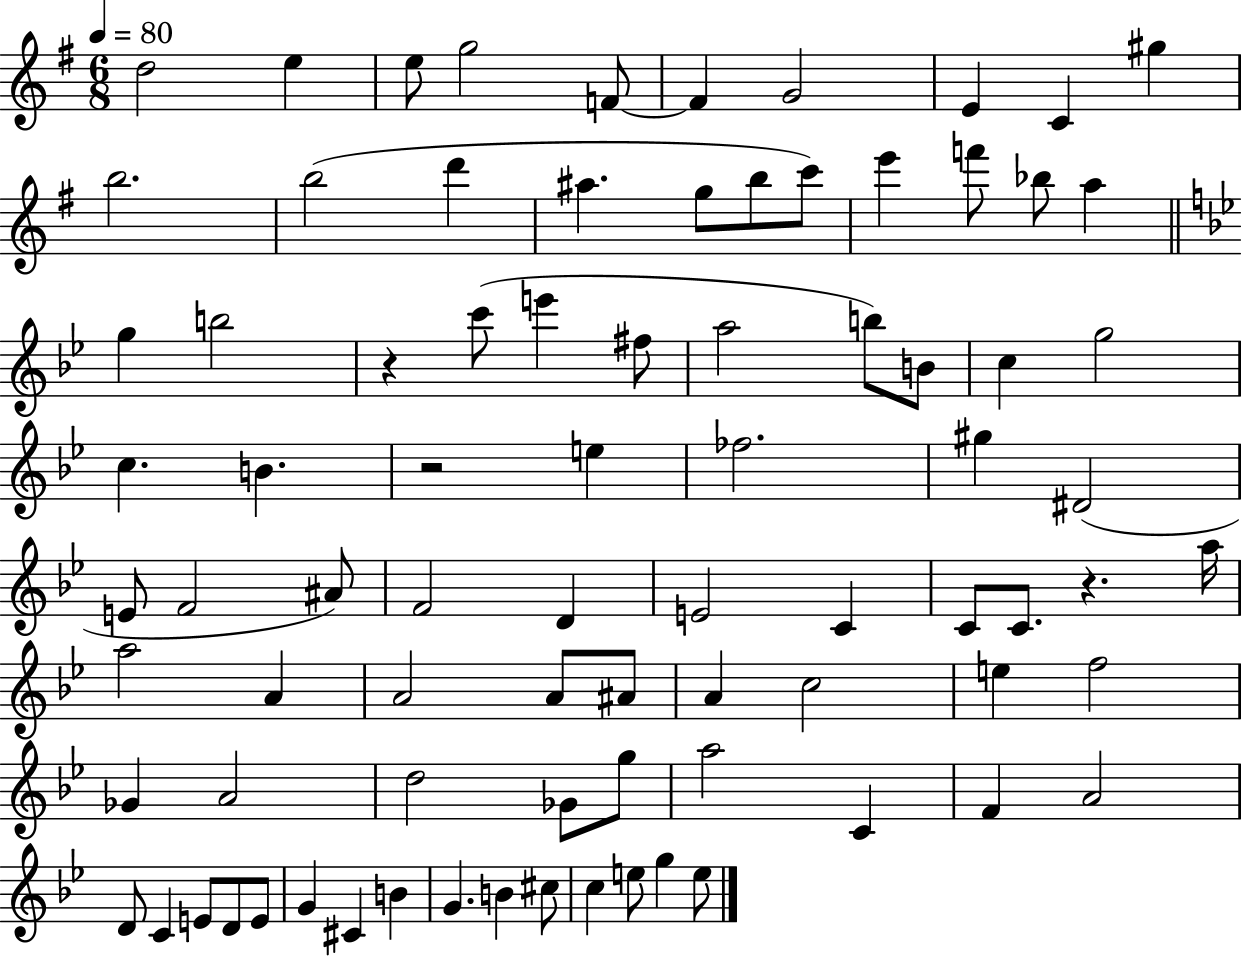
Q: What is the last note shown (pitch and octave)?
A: E5